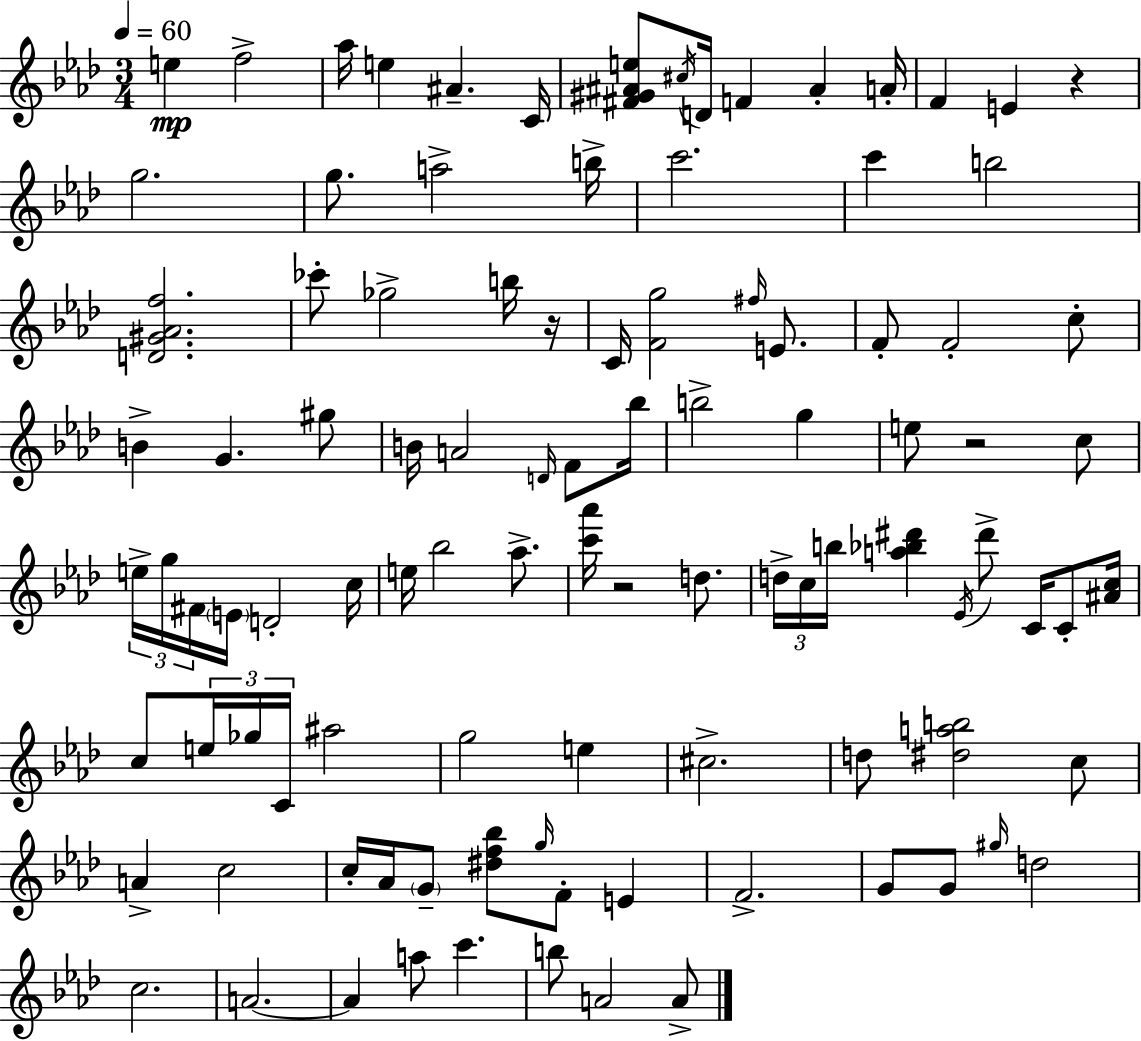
{
  \clef treble
  \numericTimeSignature
  \time 3/4
  \key f \minor
  \tempo 4 = 60
  e''4\mp f''2-> | aes''16 e''4 ais'4.-- c'16 | <fis' gis' ais' e''>8 \acciaccatura { cis''16 } d'16 f'4 ais'4-. a'16-. | f'4 e'4 r4 | \break g''2. | g''8. a''2-> b''16-> | c'''2. | c'''4 b''2 | \break <d' gis' aes' f''>2. | ces'''8-. ges''2-> b''16 r16 | c'16 <f' g''>2 \grace { fis''16 } e'8. | f'8-. f'2-. c''8-. | \break b'4-> g'4. gis''8 | b'16 a'2 \grace { d'16 } f'8 bes''16 | b''2-> g''4 | e''8 r2 c''8 | \break \tuplet 3/2 { e''16-> g''16 fis'16 } \parenthesize e'16 d'2-. c''16 | e''16 bes''2 aes''8.-> | <c''' aes'''>16 r2 d''8. | \tuplet 3/2 { d''16-> c''16 b''16 } <a'' bes'' dis'''>4 \acciaccatura { ees'16 } dis'''8-> c'16 c'8-. <ais' c''>16 | \break c''8 \tuplet 3/2 { e''16 ges''16 c'16 } ais''2 | g''2 e''4 | cis''2.-> | d''8 <dis'' a'' b''>2 c''8 | \break a'4-> c''2 | c''16-. aes'16 \parenthesize g'8-- <dis'' f'' bes''>8 \grace { g''16 } f'8-. e'4 | f'2.-> | g'8 g'8 \grace { gis''16 } d''2 | \break c''2. | a'2.~ | a'4 a''8 c'''4. | b''8 a'2 a'8-> | \break \bar "|."
}